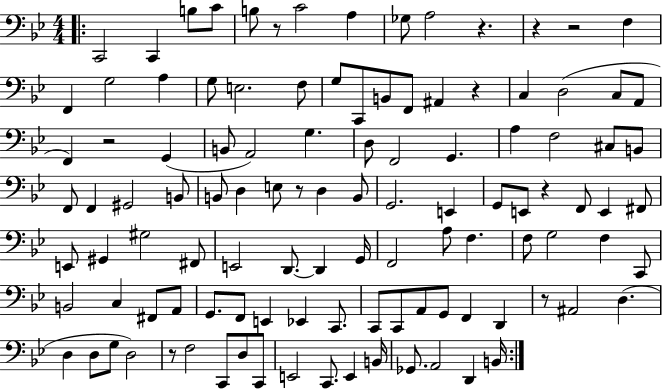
C2/h C2/q B3/e C4/e B3/e R/e C4/h A3/q Gb3/e A3/h R/q. R/q R/h F3/q F2/q G3/h A3/q G3/e E3/h. F3/e G3/e C2/e B2/e F2/e A#2/q R/q C3/q D3/h C3/e A2/e F2/q R/h G2/q B2/e A2/h G3/q. D3/e F2/h G2/q. A3/q F3/h C#3/e B2/e F2/e F2/q G#2/h B2/e B2/e D3/q E3/e R/e D3/q B2/e G2/h. E2/q G2/e E2/e R/q F2/e E2/q F#2/e E2/e G#2/q G#3/h F#2/e E2/h D2/e. D2/q G2/s F2/h A3/e F3/q. F3/e G3/h F3/q C2/e B2/h C3/q F#2/e A2/e G2/e. F2/e E2/q Eb2/q C2/e. C2/e C2/e A2/e G2/e F2/q D2/q R/e A#2/h D3/q. D3/q D3/e G3/e D3/h R/e F3/h C2/e D3/e C2/e E2/h C2/e. E2/q B2/s Gb2/e. A2/h D2/q B2/s